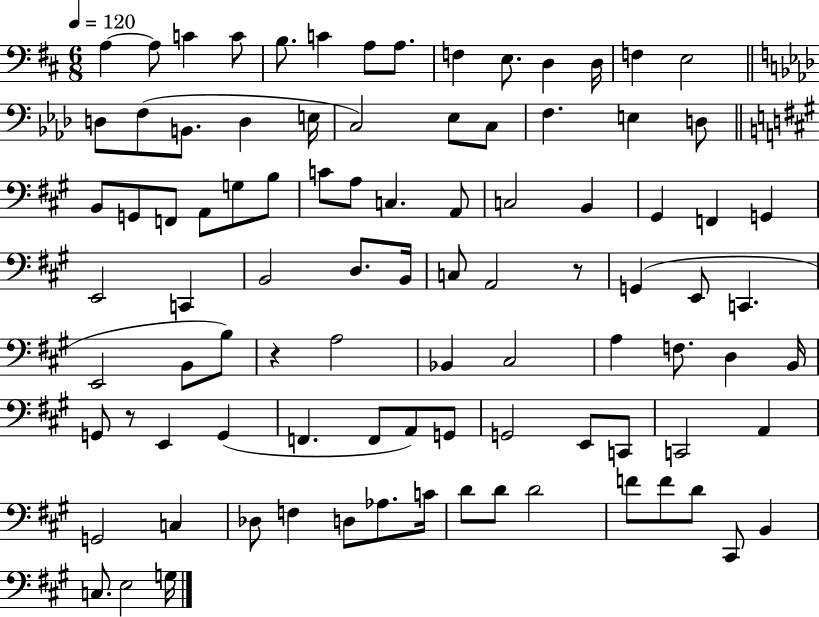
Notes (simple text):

A3/q A3/e C4/q C4/e B3/e. C4/q A3/e A3/e. F3/q E3/e. D3/q D3/s F3/q E3/h D3/e F3/e B2/e. D3/q E3/s C3/h Eb3/e C3/e F3/q. E3/q D3/e B2/e G2/e F2/e A2/e G3/e B3/e C4/e A3/e C3/q. A2/e C3/h B2/q G#2/q F2/q G2/q E2/h C2/q B2/h D3/e. B2/s C3/e A2/h R/e G2/q E2/e C2/q. E2/h B2/e B3/e R/q A3/h Bb2/q C#3/h A3/q F3/e. D3/q B2/s G2/e R/e E2/q G2/q F2/q. F2/e A2/e G2/e G2/h E2/e C2/e C2/h A2/q G2/h C3/q Db3/e F3/q D3/e Ab3/e. C4/s D4/e D4/e D4/h F4/e F4/e D4/e C#2/e B2/q C3/e. E3/h G3/s